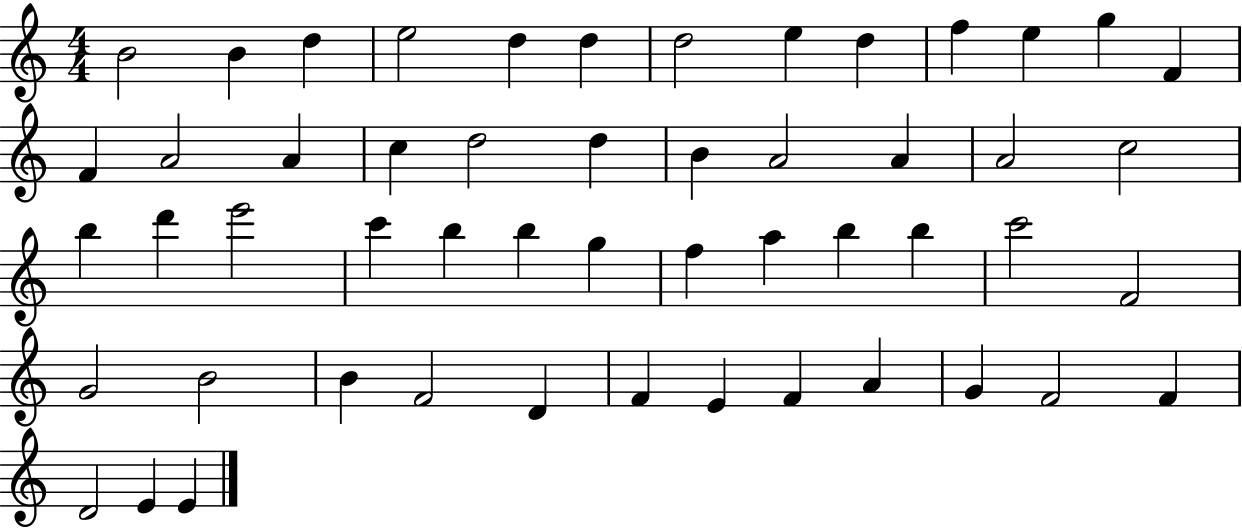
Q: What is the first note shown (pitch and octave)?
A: B4